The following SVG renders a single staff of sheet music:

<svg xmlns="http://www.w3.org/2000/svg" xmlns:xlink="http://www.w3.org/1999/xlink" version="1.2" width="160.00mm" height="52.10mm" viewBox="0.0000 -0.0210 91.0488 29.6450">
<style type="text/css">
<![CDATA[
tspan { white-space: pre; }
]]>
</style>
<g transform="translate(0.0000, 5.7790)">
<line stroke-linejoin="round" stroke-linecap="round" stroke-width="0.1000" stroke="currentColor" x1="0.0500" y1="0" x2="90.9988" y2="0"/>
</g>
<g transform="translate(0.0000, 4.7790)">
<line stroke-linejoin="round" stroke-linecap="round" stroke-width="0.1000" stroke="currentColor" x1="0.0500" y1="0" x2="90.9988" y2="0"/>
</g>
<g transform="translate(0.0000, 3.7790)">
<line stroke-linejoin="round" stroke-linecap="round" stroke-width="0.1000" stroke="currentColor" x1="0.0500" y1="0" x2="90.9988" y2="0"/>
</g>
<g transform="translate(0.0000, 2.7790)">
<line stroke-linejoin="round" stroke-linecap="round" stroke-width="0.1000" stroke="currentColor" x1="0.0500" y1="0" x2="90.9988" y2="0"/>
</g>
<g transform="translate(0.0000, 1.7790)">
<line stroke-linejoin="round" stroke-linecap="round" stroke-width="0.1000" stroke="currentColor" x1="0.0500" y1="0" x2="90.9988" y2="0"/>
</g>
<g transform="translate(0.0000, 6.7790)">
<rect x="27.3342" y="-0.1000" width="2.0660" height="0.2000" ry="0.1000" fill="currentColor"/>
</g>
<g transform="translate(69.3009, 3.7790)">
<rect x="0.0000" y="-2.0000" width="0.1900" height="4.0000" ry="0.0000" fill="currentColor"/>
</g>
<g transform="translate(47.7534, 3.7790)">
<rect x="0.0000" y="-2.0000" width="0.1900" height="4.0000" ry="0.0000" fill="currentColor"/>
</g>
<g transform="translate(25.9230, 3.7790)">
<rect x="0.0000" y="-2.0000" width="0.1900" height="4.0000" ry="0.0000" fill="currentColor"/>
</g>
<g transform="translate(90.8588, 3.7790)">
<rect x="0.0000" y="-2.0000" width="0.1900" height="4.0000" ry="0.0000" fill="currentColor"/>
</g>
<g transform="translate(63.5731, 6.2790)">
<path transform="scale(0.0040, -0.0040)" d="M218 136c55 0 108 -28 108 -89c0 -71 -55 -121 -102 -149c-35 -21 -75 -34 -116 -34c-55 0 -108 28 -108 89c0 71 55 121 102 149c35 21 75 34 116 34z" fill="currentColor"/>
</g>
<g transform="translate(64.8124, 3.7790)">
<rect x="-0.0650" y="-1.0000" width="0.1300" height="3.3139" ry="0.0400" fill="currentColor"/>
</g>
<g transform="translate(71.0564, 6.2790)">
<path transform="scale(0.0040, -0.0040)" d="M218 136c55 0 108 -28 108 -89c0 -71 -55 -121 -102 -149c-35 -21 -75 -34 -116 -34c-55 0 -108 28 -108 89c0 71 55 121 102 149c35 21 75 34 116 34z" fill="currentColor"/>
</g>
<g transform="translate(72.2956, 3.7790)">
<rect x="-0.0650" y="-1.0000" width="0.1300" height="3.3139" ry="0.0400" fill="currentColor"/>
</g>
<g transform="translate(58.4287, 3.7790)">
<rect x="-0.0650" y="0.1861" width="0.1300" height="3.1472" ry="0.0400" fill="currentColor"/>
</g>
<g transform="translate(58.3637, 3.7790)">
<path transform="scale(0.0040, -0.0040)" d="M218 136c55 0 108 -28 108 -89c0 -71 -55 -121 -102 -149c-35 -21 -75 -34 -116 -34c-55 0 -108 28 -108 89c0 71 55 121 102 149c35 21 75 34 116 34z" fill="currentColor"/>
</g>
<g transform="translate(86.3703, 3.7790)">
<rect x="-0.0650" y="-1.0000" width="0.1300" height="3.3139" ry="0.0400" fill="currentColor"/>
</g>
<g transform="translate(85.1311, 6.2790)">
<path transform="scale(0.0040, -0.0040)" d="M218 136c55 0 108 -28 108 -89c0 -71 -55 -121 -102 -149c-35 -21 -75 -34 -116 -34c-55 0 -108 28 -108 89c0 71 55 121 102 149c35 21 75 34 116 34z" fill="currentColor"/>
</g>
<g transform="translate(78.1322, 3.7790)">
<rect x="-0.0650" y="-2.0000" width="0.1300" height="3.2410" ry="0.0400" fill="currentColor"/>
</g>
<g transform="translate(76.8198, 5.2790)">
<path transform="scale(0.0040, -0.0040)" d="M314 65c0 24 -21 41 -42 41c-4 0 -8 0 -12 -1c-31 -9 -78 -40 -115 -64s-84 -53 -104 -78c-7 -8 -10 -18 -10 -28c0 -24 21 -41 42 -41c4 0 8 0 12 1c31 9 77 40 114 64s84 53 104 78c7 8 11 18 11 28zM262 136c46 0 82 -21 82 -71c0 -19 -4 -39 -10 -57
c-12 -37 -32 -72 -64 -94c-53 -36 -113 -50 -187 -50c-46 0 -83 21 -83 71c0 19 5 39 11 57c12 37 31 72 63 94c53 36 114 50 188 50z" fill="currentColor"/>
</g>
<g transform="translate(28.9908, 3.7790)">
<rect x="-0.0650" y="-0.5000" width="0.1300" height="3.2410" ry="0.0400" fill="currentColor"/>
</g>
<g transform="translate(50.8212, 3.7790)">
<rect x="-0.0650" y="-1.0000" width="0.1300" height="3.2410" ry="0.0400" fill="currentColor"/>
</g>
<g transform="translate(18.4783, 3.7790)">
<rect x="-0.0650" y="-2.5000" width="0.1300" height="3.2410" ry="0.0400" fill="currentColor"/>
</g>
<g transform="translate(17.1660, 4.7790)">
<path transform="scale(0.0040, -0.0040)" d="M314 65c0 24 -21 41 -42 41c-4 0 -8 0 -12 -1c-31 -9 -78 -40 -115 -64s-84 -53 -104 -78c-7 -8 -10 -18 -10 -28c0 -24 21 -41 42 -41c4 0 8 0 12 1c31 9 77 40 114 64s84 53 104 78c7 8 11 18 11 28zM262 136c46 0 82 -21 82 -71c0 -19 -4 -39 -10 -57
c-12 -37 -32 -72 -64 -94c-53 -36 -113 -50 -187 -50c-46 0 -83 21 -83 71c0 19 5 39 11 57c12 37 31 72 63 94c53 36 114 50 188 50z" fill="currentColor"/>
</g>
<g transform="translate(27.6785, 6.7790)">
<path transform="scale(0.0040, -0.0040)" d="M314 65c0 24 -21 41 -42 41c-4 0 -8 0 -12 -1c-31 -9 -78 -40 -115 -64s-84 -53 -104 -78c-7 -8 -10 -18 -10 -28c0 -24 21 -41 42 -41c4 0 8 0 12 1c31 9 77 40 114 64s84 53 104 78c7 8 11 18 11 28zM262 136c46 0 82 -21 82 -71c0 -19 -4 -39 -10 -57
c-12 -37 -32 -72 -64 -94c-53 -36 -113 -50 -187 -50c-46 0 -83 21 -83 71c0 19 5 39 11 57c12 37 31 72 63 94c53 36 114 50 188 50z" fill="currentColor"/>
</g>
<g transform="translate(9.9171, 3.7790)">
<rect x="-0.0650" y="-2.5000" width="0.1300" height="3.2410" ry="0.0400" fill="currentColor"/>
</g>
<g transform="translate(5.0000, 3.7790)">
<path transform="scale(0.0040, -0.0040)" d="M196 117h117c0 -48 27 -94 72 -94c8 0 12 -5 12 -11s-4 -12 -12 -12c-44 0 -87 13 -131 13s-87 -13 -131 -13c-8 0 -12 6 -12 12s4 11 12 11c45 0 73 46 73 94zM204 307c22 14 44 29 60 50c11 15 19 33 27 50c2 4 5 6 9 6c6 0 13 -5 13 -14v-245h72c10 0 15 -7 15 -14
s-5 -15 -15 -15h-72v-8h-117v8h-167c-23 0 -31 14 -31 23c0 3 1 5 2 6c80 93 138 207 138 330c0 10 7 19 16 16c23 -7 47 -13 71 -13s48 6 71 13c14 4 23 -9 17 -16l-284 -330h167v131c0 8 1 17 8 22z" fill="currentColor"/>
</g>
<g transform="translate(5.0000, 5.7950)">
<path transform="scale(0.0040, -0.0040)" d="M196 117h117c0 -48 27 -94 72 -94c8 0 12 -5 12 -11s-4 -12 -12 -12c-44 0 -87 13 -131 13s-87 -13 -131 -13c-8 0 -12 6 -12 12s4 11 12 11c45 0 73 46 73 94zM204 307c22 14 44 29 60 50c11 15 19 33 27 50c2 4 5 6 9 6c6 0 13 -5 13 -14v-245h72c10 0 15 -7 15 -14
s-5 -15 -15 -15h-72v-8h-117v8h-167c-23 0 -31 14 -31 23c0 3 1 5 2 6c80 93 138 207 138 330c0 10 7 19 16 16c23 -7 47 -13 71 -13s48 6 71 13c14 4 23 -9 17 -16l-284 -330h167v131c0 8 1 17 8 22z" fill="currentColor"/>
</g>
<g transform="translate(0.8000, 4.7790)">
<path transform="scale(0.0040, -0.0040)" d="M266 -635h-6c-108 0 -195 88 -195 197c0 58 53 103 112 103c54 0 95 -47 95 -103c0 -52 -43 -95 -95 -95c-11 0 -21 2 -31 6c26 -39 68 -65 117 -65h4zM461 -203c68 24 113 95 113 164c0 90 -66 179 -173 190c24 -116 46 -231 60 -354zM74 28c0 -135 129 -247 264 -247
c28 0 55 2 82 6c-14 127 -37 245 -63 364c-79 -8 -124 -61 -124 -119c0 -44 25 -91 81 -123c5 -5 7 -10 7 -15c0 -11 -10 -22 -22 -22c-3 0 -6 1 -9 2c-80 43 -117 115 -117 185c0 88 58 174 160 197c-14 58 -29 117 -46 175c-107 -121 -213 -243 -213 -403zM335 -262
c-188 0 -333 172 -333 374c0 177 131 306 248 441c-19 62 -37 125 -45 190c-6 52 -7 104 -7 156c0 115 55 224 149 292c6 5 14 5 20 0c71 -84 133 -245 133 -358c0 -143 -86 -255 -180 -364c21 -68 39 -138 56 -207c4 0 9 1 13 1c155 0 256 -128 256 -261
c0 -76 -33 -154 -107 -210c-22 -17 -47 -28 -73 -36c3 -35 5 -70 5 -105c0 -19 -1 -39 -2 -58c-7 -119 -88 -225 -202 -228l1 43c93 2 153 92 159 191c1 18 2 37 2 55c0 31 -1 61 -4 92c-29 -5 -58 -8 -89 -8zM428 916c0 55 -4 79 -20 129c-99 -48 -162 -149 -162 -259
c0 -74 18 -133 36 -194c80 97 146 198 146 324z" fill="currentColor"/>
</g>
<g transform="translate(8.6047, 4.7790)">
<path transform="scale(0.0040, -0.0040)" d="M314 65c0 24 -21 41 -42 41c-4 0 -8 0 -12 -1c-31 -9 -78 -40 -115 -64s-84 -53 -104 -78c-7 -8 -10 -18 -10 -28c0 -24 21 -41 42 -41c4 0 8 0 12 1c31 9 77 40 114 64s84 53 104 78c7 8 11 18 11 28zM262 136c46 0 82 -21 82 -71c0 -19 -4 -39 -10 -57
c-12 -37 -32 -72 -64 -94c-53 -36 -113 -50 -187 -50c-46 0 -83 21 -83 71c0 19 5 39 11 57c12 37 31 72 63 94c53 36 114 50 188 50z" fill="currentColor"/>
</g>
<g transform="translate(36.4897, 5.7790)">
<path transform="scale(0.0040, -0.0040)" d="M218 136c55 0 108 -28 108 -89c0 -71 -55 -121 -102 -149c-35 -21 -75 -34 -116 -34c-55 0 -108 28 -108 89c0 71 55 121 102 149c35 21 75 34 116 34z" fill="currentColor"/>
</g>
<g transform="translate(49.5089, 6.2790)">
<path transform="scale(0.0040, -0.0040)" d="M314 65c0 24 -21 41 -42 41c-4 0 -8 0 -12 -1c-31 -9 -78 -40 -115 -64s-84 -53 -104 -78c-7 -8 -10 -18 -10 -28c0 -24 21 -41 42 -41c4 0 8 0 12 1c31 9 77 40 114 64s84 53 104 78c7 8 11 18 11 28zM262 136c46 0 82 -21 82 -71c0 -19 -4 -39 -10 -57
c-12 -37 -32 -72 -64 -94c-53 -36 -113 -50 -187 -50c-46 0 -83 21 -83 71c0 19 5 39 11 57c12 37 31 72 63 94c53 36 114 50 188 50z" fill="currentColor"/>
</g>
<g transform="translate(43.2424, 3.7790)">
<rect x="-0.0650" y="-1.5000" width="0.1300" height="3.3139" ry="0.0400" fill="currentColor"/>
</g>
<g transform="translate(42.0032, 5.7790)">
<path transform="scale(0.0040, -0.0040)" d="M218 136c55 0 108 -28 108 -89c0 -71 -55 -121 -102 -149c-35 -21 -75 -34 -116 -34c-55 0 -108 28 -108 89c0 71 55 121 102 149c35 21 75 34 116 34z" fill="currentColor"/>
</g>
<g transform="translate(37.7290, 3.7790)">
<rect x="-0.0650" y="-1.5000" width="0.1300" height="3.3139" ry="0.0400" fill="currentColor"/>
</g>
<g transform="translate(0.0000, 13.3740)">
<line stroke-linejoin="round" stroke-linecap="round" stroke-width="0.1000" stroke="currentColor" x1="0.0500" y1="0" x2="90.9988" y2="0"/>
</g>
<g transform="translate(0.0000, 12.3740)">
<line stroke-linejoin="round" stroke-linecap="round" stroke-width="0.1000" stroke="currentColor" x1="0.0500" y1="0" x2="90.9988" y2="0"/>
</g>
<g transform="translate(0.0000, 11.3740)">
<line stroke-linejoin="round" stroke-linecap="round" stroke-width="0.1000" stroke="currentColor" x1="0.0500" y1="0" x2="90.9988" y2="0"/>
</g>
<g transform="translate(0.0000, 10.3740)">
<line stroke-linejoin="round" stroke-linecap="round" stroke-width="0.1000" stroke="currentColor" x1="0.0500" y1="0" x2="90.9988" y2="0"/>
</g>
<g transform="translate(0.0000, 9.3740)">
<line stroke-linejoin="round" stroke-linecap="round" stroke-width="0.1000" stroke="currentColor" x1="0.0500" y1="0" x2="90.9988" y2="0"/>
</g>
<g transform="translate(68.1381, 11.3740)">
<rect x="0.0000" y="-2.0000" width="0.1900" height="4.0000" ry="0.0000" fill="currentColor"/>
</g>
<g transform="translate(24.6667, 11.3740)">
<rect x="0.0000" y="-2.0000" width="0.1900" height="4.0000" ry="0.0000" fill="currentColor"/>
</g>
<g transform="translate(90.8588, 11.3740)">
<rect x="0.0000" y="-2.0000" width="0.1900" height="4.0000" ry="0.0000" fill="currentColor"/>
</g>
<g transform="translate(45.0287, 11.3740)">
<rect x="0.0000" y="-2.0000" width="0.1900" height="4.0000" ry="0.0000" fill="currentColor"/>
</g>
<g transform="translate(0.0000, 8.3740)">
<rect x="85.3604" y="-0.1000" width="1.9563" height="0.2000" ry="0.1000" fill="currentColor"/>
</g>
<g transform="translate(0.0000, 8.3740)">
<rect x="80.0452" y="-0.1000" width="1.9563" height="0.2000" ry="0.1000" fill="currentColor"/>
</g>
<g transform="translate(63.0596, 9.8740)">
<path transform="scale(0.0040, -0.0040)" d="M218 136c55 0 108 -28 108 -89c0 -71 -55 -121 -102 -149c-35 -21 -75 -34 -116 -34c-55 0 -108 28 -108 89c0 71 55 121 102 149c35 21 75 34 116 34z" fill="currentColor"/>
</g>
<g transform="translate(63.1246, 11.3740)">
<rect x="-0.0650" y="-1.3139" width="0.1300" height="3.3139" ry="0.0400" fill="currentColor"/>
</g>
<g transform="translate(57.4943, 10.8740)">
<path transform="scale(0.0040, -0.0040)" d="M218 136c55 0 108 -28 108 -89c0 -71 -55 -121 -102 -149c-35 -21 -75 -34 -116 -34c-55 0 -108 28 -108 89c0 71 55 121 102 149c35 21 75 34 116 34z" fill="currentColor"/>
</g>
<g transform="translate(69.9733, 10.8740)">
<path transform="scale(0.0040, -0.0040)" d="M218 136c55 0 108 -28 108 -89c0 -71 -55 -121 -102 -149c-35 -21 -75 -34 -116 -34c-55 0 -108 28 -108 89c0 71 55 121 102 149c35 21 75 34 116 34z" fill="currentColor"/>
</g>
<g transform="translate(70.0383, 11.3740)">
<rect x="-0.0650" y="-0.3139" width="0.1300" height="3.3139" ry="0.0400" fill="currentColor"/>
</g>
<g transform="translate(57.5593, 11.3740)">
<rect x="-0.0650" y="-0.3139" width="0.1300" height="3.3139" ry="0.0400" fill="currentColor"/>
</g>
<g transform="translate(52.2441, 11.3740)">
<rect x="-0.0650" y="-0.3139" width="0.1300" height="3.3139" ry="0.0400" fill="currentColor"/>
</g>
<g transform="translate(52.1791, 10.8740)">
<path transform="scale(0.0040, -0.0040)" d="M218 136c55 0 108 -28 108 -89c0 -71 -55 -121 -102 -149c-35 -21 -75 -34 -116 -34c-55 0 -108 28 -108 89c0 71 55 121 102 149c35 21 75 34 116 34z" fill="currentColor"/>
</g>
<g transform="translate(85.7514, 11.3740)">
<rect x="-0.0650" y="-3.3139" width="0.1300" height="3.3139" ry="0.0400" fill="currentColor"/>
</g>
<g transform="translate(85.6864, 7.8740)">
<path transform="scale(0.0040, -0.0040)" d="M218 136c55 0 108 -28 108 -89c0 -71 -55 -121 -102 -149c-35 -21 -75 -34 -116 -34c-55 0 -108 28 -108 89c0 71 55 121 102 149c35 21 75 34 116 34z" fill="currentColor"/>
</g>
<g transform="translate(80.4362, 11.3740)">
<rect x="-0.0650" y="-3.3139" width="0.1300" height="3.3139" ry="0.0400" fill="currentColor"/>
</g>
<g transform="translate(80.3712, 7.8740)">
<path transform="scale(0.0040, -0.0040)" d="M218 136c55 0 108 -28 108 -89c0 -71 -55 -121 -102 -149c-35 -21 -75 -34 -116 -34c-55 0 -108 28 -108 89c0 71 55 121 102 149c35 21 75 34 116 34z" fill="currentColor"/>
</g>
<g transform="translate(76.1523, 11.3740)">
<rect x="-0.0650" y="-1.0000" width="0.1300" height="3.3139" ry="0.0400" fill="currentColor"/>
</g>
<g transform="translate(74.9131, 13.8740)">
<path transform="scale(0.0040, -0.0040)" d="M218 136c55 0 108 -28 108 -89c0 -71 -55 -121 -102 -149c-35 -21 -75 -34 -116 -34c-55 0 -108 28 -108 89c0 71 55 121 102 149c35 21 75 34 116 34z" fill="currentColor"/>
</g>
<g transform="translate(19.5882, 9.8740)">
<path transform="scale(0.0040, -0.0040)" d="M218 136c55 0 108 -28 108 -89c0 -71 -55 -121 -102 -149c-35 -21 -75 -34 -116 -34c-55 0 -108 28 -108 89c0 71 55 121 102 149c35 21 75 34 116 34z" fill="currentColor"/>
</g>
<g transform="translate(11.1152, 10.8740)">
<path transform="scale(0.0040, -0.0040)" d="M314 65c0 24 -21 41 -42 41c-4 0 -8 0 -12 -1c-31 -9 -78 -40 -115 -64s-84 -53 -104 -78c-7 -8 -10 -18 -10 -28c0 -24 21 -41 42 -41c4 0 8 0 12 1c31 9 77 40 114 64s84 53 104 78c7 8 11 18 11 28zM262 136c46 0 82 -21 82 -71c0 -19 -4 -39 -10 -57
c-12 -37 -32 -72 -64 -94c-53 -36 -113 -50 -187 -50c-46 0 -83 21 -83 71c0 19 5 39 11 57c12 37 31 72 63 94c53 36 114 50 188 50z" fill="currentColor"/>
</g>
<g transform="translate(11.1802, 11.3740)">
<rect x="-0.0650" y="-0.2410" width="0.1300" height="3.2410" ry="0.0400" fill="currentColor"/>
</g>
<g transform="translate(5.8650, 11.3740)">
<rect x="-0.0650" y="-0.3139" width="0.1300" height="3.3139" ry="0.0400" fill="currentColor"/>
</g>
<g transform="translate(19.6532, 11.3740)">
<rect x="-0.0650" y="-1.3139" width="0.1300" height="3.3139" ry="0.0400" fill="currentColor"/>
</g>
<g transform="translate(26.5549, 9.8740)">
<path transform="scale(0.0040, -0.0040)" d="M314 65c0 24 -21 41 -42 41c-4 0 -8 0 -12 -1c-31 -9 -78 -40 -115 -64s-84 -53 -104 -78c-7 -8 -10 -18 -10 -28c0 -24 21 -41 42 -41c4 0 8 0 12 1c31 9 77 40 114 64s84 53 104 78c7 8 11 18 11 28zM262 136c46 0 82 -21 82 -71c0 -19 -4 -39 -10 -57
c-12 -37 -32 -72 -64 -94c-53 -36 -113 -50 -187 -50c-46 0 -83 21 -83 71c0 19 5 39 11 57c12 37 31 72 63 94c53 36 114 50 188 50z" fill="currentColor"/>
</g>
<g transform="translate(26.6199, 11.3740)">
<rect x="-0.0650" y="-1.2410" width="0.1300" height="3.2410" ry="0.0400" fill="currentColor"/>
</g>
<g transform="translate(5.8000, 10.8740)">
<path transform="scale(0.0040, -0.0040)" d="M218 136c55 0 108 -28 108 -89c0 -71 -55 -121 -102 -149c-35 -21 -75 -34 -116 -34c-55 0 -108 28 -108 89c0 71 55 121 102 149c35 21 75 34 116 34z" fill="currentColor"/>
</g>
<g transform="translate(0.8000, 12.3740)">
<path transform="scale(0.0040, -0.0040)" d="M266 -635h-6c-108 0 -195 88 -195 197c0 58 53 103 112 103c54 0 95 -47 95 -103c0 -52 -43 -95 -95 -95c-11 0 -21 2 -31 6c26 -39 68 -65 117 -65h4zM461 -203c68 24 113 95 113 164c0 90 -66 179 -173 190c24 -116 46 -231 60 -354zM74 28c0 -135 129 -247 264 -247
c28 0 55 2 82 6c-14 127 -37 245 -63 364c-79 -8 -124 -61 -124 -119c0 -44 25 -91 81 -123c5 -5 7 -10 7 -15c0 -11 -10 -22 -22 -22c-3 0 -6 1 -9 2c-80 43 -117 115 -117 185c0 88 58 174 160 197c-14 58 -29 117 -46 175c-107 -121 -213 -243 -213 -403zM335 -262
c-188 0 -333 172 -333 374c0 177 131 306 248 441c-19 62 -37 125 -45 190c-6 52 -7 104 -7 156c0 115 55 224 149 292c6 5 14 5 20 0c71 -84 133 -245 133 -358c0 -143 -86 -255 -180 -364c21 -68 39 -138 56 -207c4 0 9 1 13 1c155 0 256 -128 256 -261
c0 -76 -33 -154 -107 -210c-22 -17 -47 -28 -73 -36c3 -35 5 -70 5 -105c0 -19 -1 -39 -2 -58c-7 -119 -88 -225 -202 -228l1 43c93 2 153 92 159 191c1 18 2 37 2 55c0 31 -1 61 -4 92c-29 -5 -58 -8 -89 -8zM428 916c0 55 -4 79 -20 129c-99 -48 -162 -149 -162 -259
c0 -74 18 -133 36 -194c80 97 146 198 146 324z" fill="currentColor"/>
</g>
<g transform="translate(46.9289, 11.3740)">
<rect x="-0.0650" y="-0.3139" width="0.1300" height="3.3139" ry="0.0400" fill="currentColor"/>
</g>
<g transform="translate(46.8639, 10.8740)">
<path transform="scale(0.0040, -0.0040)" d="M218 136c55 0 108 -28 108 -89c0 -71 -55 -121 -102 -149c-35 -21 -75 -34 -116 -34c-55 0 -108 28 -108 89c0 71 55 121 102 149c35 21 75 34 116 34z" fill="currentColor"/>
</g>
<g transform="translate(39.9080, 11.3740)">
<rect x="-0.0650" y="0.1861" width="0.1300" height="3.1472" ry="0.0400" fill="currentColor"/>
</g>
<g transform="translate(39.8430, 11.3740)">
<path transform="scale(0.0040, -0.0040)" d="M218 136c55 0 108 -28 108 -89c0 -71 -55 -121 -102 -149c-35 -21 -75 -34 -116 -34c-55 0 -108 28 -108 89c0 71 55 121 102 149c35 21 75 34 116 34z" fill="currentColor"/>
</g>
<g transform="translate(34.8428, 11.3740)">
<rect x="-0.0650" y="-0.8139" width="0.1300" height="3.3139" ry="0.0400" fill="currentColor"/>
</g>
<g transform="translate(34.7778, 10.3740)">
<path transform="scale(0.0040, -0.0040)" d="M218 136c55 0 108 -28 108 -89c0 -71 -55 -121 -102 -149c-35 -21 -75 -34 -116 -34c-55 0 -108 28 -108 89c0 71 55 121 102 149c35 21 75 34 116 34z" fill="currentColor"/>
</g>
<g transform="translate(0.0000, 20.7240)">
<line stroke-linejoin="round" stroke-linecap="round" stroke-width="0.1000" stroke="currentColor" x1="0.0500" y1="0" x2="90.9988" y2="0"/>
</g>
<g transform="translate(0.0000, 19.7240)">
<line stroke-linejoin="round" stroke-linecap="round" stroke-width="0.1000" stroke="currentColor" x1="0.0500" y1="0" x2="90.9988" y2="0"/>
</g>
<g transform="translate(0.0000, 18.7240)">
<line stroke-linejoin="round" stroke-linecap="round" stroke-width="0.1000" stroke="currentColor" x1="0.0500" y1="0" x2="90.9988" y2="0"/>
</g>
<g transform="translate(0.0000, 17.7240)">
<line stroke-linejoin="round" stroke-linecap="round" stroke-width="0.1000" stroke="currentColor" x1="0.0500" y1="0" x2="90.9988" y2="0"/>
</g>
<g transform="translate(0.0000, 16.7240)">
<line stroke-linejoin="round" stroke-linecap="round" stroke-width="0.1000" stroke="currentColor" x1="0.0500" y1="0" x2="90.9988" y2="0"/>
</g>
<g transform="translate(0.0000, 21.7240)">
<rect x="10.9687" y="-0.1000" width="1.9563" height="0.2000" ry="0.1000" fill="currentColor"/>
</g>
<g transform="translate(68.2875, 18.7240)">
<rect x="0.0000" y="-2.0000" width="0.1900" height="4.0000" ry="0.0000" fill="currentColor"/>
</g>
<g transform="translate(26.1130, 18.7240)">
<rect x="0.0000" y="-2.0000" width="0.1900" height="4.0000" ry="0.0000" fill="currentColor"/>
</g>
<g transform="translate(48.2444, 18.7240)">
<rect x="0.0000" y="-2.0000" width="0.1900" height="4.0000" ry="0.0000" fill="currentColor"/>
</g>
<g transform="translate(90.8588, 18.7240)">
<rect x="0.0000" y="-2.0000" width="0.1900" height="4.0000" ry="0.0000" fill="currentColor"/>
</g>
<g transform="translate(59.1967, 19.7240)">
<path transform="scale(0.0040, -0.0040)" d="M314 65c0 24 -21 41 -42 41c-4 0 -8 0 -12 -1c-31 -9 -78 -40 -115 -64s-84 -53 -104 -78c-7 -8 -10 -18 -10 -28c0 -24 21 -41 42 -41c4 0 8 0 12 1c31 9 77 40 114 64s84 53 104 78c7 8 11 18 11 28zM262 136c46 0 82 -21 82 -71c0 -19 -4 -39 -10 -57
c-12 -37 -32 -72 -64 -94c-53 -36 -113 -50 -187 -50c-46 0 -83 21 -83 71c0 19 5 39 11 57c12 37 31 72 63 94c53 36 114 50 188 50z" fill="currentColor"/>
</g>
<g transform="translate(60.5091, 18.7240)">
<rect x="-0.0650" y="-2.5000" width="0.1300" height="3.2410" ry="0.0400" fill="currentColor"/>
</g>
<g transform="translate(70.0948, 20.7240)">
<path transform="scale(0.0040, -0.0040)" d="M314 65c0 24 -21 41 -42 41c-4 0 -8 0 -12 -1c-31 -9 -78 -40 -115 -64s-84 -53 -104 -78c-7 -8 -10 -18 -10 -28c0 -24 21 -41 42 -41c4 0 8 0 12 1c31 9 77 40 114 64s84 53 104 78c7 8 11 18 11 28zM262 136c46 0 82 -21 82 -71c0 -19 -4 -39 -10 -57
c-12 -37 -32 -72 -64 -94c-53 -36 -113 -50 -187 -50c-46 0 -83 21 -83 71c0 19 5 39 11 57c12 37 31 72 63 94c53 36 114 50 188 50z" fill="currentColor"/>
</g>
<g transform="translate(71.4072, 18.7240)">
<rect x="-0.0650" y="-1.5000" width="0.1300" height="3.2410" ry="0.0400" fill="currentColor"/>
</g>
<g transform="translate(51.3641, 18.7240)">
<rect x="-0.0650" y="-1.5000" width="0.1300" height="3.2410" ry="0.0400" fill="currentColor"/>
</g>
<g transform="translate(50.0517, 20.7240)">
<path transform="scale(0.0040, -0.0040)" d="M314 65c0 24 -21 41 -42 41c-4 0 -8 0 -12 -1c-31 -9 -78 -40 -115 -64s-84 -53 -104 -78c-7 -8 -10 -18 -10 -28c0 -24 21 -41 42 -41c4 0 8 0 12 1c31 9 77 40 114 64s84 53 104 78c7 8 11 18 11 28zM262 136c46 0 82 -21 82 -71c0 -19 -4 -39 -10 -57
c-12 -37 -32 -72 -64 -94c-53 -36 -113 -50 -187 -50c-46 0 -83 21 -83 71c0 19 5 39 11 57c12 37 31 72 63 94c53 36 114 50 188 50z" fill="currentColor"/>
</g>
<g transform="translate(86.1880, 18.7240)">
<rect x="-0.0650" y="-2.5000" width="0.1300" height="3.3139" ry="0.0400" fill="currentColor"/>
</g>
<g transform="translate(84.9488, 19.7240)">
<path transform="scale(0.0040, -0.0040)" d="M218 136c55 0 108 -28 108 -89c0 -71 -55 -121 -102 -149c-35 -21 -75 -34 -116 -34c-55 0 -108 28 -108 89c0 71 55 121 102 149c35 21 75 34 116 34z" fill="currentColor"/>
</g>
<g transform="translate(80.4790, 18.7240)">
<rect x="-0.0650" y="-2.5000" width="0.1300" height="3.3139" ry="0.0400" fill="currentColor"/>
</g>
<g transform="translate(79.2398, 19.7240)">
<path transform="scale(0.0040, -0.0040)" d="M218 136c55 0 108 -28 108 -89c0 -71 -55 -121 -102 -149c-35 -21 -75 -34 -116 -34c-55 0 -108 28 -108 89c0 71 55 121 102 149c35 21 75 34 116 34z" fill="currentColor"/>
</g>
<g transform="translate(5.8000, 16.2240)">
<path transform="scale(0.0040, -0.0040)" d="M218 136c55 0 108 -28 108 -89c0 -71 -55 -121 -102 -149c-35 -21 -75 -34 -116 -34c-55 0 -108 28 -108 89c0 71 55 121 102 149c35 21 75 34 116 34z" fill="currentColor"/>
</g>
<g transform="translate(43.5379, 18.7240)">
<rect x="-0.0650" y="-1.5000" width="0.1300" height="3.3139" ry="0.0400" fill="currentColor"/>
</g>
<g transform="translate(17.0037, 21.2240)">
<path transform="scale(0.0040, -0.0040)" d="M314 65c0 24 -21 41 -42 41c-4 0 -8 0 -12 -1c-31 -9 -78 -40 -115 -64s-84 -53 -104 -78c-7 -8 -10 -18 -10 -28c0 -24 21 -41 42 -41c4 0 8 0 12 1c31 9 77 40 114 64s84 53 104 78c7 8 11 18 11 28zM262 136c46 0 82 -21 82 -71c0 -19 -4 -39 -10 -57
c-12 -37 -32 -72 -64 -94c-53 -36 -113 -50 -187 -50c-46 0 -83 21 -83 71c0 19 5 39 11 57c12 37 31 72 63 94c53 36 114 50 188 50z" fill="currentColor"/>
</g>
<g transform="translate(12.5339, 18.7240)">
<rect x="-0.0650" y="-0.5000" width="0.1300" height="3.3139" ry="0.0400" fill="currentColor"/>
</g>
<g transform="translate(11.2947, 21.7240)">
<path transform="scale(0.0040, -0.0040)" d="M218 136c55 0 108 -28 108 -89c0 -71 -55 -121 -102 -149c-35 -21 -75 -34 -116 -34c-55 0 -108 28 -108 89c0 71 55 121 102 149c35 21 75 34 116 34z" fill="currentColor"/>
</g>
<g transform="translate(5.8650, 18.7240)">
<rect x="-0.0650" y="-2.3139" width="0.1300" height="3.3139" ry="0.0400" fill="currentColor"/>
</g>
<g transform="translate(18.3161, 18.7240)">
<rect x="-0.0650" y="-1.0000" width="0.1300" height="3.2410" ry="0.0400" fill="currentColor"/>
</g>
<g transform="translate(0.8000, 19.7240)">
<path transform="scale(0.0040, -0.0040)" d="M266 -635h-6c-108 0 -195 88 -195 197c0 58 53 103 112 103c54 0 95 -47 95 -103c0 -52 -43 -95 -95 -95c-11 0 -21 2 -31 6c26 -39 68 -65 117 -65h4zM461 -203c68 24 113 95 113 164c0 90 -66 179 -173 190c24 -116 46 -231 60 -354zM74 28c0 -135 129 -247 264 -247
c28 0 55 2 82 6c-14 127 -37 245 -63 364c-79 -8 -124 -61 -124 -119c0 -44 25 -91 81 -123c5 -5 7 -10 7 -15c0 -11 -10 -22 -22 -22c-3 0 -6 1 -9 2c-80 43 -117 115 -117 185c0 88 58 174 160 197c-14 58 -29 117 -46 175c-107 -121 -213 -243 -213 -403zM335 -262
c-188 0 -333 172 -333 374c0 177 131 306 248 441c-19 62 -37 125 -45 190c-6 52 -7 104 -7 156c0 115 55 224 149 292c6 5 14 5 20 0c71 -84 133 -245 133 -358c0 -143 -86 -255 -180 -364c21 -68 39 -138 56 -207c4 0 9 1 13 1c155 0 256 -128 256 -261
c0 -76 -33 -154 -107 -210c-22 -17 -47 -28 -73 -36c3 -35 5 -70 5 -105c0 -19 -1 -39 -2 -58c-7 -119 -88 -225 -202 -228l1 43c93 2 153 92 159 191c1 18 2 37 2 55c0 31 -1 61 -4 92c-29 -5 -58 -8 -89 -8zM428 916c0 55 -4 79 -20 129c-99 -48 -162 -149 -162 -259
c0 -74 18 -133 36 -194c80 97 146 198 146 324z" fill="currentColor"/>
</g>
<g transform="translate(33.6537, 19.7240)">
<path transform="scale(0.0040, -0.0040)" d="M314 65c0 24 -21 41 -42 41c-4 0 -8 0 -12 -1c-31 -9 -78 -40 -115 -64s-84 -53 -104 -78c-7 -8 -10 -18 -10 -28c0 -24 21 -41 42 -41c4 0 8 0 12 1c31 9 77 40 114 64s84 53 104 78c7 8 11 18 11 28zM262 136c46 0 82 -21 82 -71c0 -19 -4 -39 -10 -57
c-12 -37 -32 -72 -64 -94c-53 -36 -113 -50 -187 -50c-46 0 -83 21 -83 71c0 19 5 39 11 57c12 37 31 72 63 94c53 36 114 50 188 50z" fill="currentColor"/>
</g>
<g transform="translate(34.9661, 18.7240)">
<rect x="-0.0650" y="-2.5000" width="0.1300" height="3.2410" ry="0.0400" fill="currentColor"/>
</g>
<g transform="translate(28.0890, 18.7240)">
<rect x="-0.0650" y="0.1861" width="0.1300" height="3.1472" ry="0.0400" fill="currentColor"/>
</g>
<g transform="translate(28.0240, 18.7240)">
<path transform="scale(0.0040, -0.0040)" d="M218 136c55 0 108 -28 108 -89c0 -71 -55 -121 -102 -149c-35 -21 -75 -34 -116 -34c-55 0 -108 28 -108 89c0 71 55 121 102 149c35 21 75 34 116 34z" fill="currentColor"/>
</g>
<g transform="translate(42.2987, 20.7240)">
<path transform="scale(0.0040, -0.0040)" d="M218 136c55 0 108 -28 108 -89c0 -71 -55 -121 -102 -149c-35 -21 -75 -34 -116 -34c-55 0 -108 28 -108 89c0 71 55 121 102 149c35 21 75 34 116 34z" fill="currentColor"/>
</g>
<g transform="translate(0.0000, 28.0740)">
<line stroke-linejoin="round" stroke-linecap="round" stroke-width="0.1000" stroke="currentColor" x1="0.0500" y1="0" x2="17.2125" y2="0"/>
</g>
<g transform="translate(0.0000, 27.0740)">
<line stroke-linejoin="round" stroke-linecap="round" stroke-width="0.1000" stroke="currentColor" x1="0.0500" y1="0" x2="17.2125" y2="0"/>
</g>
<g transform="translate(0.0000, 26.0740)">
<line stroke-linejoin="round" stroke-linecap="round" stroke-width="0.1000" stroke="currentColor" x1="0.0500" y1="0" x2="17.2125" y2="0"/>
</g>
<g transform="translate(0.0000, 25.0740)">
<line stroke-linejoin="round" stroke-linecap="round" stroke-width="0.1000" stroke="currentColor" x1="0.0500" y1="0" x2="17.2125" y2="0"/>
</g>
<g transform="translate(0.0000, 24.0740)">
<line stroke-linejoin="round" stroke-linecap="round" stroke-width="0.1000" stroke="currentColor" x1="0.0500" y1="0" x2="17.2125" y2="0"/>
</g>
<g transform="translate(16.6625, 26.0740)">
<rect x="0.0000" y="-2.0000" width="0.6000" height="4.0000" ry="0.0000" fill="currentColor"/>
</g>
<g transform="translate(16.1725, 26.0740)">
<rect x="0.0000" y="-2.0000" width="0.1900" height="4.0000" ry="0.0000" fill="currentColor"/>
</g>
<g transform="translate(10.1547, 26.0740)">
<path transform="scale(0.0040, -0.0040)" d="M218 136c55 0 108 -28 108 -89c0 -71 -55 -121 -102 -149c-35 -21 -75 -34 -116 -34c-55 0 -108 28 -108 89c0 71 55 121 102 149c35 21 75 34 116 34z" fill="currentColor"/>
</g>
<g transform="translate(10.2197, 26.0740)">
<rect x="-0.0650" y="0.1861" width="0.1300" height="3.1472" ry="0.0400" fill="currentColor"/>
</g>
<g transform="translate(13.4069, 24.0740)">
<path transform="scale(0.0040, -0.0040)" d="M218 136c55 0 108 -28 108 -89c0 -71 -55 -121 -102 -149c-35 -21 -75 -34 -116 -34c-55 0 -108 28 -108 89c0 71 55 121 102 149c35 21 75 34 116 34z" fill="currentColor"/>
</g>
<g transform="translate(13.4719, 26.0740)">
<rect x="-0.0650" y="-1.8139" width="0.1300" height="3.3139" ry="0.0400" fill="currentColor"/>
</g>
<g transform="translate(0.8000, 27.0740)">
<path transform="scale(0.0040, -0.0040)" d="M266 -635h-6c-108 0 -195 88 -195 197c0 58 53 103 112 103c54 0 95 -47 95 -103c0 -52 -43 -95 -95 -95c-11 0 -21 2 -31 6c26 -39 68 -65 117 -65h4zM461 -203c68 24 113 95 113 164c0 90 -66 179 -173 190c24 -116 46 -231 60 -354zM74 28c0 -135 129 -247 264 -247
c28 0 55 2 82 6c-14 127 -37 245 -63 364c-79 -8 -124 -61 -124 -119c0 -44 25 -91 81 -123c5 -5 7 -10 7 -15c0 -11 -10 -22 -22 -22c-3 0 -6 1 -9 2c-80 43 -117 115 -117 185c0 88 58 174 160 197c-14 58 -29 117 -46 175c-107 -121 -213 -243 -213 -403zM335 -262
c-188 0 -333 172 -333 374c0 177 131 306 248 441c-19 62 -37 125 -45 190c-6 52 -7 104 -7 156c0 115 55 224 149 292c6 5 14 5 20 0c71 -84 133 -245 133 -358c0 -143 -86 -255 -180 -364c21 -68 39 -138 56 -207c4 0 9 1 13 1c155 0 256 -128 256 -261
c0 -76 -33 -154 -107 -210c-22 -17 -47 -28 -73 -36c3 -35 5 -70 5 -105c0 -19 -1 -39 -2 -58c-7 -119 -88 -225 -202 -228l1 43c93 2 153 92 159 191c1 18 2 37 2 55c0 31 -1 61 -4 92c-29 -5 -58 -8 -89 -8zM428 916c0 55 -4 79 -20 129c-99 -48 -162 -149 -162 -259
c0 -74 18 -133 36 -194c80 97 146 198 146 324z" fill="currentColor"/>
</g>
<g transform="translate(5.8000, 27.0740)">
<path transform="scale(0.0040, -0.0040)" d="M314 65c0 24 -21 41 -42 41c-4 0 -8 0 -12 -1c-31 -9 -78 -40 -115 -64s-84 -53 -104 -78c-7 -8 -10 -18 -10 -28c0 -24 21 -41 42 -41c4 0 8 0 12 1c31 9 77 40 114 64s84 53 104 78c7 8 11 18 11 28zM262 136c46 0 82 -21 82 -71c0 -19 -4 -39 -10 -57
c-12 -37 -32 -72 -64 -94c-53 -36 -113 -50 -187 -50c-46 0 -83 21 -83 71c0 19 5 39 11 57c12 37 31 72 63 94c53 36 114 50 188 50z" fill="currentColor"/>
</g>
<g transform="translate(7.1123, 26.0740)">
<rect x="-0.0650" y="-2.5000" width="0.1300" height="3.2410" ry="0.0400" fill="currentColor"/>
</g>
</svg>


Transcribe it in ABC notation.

X:1
T:
M:4/4
L:1/8
K:C
G4 G4 | C4 E2 E2 | D4 B2 D2 | D2 F4 D2 |
c2 c4 e2 | e4 d2 B2 | c2 c2 c2 e2 | c2 D2 b2 b2 |
g2 C2 D4 | B2 G4 E2 | E4 G4 | E4 G2 G2 |
G4 B2 f2 |]